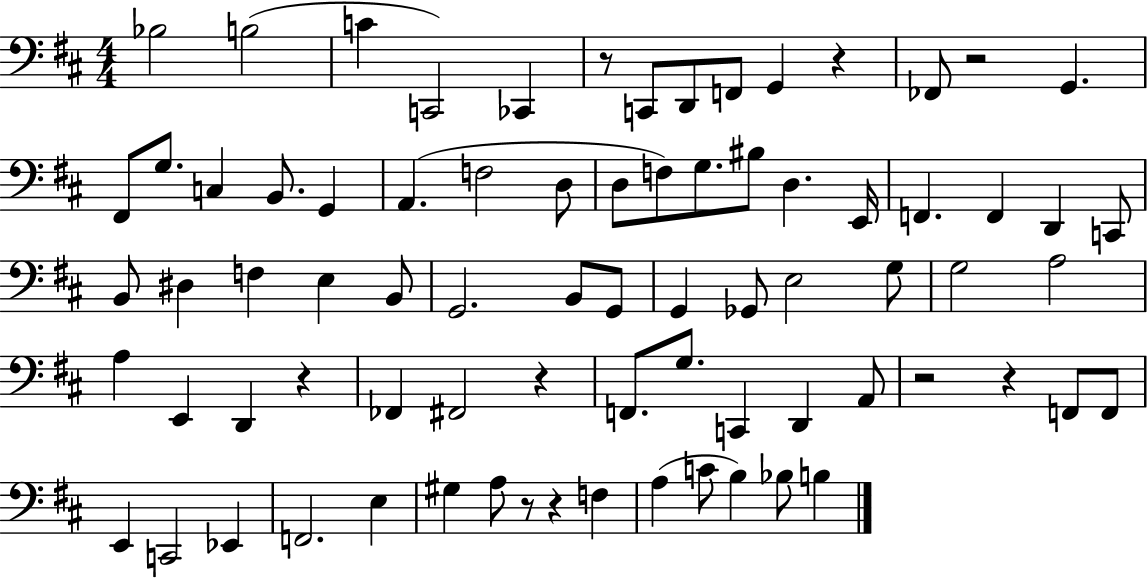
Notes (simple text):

Bb3/h B3/h C4/q C2/h Cb2/q R/e C2/e D2/e F2/e G2/q R/q Fb2/e R/h G2/q. F#2/e G3/e. C3/q B2/e. G2/q A2/q. F3/h D3/e D3/e F3/e G3/e. B#3/e D3/q. E2/s F2/q. F2/q D2/q C2/e B2/e D#3/q F3/q E3/q B2/e G2/h. B2/e G2/e G2/q Gb2/e E3/h G3/e G3/h A3/h A3/q E2/q D2/q R/q Fb2/q F#2/h R/q F2/e. G3/e. C2/q D2/q A2/e R/h R/q F2/e F2/e E2/q C2/h Eb2/q F2/h. E3/q G#3/q A3/e R/e R/q F3/q A3/q C4/e B3/q Bb3/e B3/q